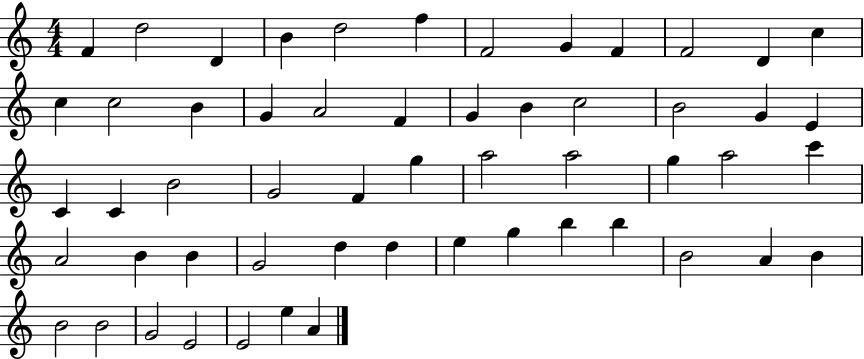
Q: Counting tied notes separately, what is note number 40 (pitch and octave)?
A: D5